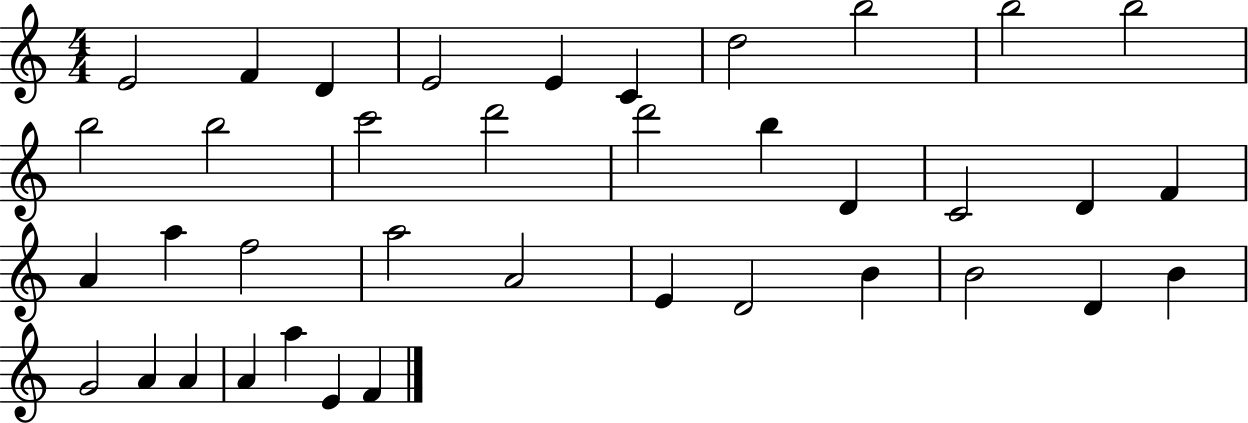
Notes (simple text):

E4/h F4/q D4/q E4/h E4/q C4/q D5/h B5/h B5/h B5/h B5/h B5/h C6/h D6/h D6/h B5/q D4/q C4/h D4/q F4/q A4/q A5/q F5/h A5/h A4/h E4/q D4/h B4/q B4/h D4/q B4/q G4/h A4/q A4/q A4/q A5/q E4/q F4/q